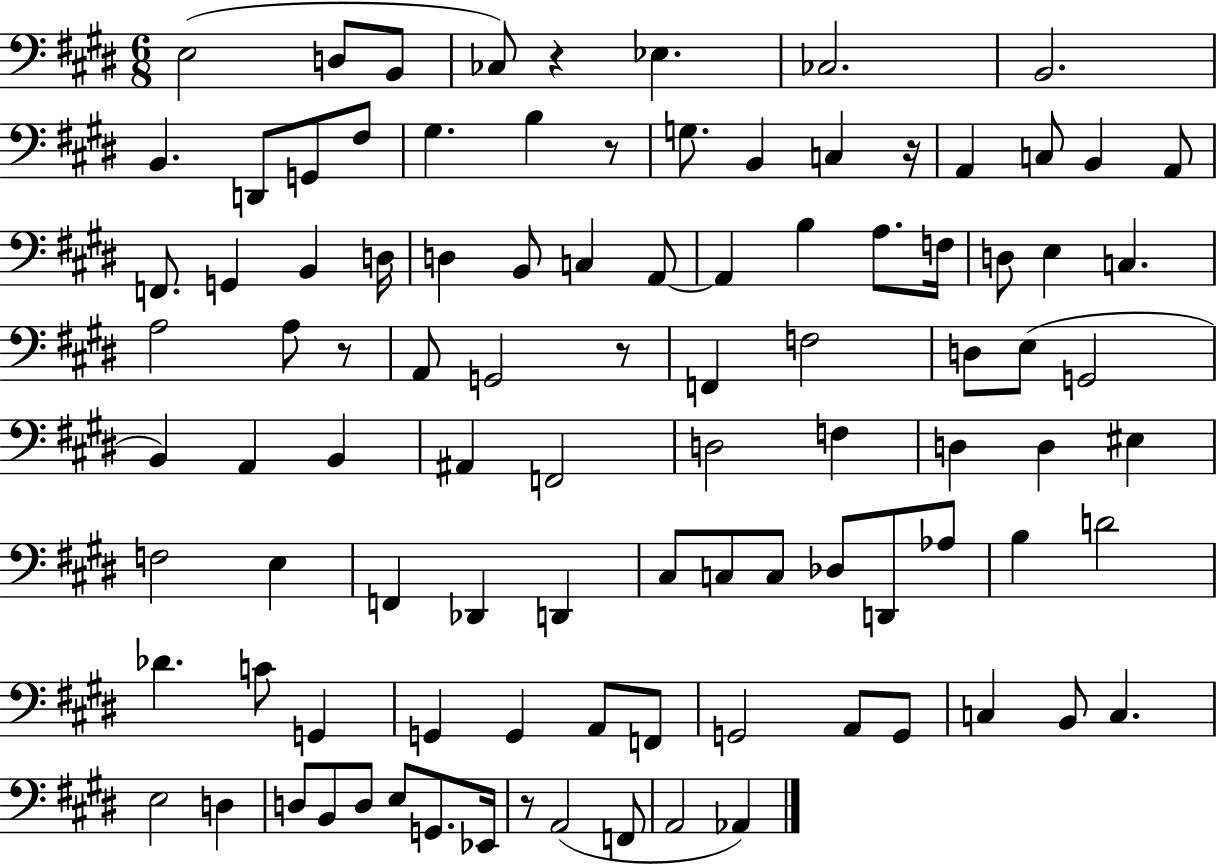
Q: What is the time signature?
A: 6/8